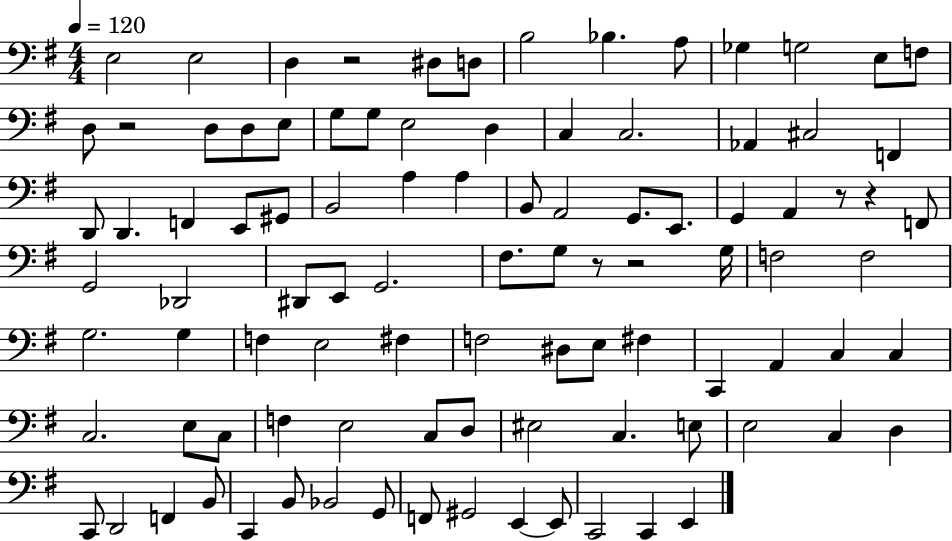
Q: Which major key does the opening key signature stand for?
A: G major